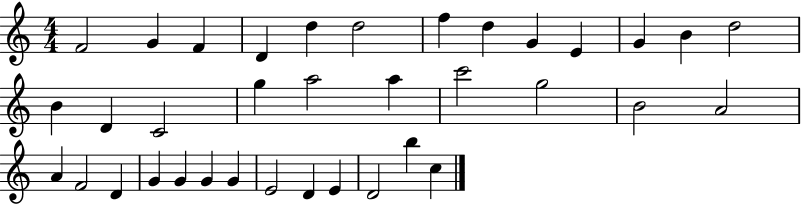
F4/h G4/q F4/q D4/q D5/q D5/h F5/q D5/q G4/q E4/q G4/q B4/q D5/h B4/q D4/q C4/h G5/q A5/h A5/q C6/h G5/h B4/h A4/h A4/q F4/h D4/q G4/q G4/q G4/q G4/q E4/h D4/q E4/q D4/h B5/q C5/q